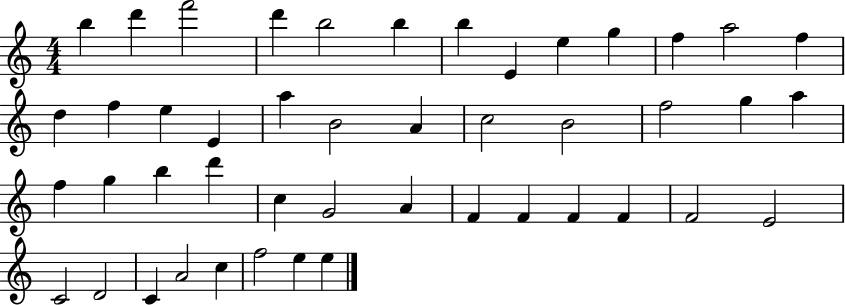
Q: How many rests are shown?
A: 0